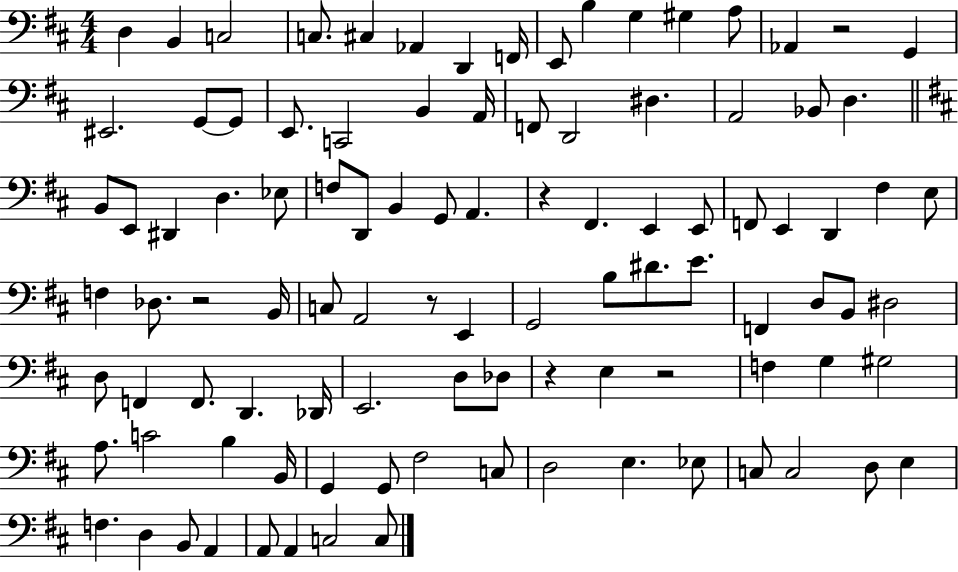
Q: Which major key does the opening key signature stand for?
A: D major